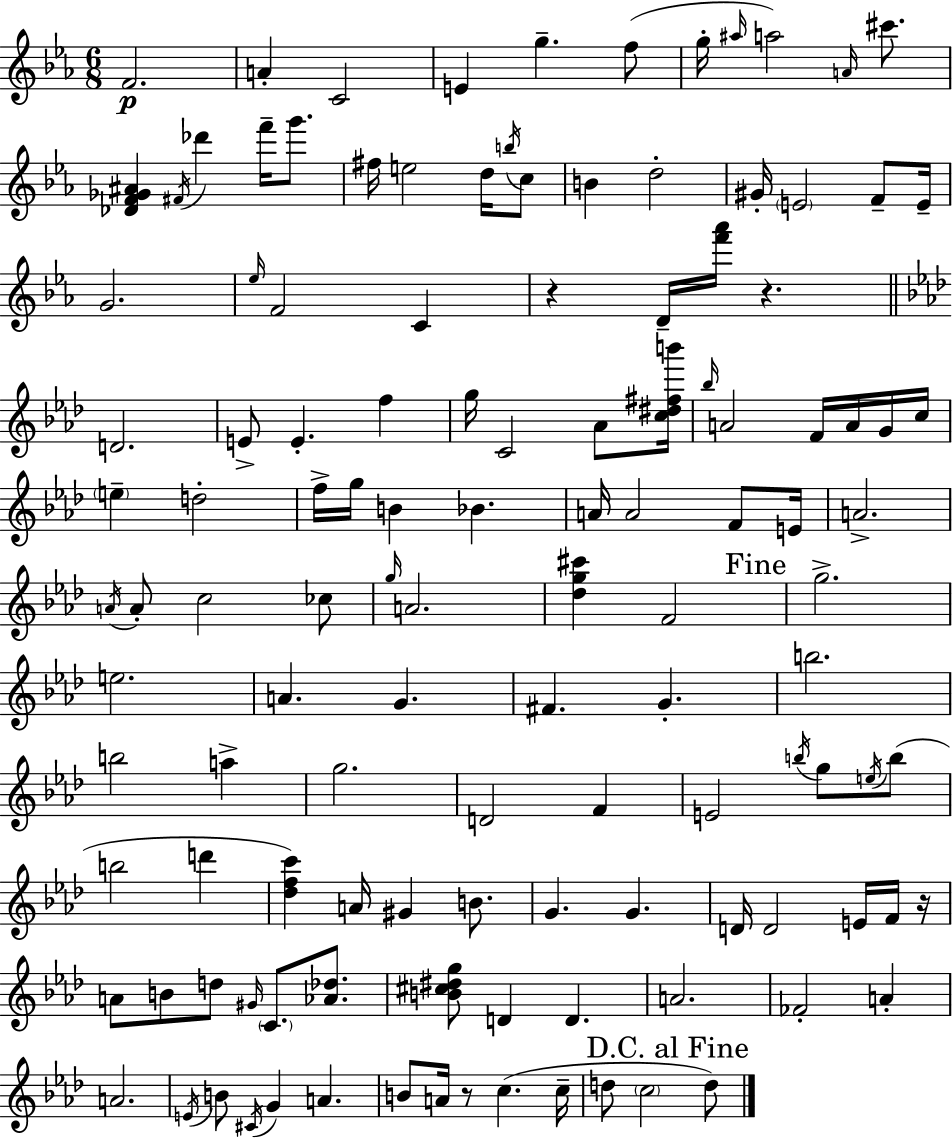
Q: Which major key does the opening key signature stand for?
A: Eb major